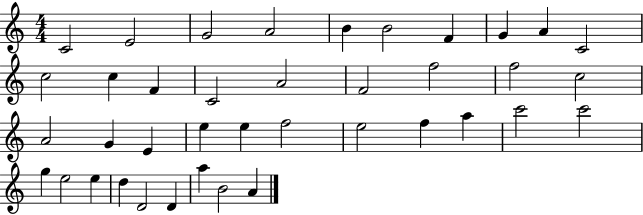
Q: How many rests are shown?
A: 0